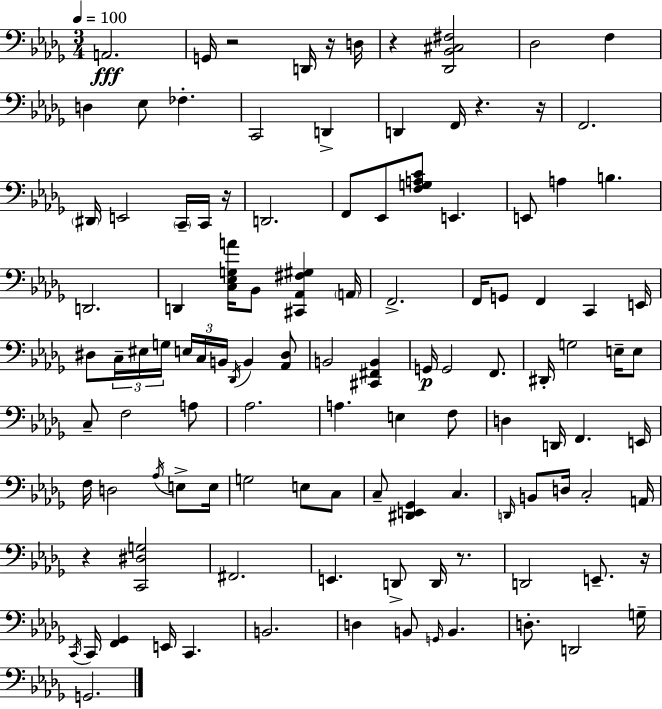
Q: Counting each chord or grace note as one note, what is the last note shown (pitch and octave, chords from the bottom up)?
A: G2